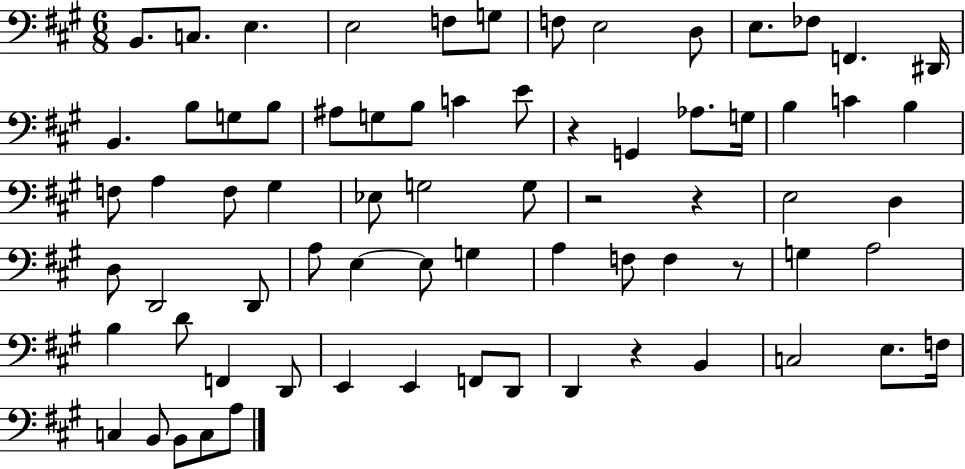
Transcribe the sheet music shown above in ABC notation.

X:1
T:
M:6/8
L:1/8
K:A clef=bass
B,,3/2 =C,3/2 E,3 | E,4 =F, =G, | =F, E,4 D, | E,3/2 _F, =F,,3 ^D,,/2 |
B,,3 B, =G, B, | ^A, =G, B, =C2 E | z2 =G,,2 _A,3/2 =G,/2 | B,2 =C2 B,2 |
=F, A,2 =F, G,2 | _E, =G,4 =G, | z4 z2 | E,4 D,2 |
D, D,,4 D,, | A, E,2- E, =G,2 | A,2 =F, =F,2 z | =G,2 A,4 |
B,2 D =F,,2 D,, | E,,2 E,,2 =F,, D,, | D,,2 z2 B,,2 | =C,4 E,3/2 =F,/2 |
=C,2 B,, B,, =C, A, |]